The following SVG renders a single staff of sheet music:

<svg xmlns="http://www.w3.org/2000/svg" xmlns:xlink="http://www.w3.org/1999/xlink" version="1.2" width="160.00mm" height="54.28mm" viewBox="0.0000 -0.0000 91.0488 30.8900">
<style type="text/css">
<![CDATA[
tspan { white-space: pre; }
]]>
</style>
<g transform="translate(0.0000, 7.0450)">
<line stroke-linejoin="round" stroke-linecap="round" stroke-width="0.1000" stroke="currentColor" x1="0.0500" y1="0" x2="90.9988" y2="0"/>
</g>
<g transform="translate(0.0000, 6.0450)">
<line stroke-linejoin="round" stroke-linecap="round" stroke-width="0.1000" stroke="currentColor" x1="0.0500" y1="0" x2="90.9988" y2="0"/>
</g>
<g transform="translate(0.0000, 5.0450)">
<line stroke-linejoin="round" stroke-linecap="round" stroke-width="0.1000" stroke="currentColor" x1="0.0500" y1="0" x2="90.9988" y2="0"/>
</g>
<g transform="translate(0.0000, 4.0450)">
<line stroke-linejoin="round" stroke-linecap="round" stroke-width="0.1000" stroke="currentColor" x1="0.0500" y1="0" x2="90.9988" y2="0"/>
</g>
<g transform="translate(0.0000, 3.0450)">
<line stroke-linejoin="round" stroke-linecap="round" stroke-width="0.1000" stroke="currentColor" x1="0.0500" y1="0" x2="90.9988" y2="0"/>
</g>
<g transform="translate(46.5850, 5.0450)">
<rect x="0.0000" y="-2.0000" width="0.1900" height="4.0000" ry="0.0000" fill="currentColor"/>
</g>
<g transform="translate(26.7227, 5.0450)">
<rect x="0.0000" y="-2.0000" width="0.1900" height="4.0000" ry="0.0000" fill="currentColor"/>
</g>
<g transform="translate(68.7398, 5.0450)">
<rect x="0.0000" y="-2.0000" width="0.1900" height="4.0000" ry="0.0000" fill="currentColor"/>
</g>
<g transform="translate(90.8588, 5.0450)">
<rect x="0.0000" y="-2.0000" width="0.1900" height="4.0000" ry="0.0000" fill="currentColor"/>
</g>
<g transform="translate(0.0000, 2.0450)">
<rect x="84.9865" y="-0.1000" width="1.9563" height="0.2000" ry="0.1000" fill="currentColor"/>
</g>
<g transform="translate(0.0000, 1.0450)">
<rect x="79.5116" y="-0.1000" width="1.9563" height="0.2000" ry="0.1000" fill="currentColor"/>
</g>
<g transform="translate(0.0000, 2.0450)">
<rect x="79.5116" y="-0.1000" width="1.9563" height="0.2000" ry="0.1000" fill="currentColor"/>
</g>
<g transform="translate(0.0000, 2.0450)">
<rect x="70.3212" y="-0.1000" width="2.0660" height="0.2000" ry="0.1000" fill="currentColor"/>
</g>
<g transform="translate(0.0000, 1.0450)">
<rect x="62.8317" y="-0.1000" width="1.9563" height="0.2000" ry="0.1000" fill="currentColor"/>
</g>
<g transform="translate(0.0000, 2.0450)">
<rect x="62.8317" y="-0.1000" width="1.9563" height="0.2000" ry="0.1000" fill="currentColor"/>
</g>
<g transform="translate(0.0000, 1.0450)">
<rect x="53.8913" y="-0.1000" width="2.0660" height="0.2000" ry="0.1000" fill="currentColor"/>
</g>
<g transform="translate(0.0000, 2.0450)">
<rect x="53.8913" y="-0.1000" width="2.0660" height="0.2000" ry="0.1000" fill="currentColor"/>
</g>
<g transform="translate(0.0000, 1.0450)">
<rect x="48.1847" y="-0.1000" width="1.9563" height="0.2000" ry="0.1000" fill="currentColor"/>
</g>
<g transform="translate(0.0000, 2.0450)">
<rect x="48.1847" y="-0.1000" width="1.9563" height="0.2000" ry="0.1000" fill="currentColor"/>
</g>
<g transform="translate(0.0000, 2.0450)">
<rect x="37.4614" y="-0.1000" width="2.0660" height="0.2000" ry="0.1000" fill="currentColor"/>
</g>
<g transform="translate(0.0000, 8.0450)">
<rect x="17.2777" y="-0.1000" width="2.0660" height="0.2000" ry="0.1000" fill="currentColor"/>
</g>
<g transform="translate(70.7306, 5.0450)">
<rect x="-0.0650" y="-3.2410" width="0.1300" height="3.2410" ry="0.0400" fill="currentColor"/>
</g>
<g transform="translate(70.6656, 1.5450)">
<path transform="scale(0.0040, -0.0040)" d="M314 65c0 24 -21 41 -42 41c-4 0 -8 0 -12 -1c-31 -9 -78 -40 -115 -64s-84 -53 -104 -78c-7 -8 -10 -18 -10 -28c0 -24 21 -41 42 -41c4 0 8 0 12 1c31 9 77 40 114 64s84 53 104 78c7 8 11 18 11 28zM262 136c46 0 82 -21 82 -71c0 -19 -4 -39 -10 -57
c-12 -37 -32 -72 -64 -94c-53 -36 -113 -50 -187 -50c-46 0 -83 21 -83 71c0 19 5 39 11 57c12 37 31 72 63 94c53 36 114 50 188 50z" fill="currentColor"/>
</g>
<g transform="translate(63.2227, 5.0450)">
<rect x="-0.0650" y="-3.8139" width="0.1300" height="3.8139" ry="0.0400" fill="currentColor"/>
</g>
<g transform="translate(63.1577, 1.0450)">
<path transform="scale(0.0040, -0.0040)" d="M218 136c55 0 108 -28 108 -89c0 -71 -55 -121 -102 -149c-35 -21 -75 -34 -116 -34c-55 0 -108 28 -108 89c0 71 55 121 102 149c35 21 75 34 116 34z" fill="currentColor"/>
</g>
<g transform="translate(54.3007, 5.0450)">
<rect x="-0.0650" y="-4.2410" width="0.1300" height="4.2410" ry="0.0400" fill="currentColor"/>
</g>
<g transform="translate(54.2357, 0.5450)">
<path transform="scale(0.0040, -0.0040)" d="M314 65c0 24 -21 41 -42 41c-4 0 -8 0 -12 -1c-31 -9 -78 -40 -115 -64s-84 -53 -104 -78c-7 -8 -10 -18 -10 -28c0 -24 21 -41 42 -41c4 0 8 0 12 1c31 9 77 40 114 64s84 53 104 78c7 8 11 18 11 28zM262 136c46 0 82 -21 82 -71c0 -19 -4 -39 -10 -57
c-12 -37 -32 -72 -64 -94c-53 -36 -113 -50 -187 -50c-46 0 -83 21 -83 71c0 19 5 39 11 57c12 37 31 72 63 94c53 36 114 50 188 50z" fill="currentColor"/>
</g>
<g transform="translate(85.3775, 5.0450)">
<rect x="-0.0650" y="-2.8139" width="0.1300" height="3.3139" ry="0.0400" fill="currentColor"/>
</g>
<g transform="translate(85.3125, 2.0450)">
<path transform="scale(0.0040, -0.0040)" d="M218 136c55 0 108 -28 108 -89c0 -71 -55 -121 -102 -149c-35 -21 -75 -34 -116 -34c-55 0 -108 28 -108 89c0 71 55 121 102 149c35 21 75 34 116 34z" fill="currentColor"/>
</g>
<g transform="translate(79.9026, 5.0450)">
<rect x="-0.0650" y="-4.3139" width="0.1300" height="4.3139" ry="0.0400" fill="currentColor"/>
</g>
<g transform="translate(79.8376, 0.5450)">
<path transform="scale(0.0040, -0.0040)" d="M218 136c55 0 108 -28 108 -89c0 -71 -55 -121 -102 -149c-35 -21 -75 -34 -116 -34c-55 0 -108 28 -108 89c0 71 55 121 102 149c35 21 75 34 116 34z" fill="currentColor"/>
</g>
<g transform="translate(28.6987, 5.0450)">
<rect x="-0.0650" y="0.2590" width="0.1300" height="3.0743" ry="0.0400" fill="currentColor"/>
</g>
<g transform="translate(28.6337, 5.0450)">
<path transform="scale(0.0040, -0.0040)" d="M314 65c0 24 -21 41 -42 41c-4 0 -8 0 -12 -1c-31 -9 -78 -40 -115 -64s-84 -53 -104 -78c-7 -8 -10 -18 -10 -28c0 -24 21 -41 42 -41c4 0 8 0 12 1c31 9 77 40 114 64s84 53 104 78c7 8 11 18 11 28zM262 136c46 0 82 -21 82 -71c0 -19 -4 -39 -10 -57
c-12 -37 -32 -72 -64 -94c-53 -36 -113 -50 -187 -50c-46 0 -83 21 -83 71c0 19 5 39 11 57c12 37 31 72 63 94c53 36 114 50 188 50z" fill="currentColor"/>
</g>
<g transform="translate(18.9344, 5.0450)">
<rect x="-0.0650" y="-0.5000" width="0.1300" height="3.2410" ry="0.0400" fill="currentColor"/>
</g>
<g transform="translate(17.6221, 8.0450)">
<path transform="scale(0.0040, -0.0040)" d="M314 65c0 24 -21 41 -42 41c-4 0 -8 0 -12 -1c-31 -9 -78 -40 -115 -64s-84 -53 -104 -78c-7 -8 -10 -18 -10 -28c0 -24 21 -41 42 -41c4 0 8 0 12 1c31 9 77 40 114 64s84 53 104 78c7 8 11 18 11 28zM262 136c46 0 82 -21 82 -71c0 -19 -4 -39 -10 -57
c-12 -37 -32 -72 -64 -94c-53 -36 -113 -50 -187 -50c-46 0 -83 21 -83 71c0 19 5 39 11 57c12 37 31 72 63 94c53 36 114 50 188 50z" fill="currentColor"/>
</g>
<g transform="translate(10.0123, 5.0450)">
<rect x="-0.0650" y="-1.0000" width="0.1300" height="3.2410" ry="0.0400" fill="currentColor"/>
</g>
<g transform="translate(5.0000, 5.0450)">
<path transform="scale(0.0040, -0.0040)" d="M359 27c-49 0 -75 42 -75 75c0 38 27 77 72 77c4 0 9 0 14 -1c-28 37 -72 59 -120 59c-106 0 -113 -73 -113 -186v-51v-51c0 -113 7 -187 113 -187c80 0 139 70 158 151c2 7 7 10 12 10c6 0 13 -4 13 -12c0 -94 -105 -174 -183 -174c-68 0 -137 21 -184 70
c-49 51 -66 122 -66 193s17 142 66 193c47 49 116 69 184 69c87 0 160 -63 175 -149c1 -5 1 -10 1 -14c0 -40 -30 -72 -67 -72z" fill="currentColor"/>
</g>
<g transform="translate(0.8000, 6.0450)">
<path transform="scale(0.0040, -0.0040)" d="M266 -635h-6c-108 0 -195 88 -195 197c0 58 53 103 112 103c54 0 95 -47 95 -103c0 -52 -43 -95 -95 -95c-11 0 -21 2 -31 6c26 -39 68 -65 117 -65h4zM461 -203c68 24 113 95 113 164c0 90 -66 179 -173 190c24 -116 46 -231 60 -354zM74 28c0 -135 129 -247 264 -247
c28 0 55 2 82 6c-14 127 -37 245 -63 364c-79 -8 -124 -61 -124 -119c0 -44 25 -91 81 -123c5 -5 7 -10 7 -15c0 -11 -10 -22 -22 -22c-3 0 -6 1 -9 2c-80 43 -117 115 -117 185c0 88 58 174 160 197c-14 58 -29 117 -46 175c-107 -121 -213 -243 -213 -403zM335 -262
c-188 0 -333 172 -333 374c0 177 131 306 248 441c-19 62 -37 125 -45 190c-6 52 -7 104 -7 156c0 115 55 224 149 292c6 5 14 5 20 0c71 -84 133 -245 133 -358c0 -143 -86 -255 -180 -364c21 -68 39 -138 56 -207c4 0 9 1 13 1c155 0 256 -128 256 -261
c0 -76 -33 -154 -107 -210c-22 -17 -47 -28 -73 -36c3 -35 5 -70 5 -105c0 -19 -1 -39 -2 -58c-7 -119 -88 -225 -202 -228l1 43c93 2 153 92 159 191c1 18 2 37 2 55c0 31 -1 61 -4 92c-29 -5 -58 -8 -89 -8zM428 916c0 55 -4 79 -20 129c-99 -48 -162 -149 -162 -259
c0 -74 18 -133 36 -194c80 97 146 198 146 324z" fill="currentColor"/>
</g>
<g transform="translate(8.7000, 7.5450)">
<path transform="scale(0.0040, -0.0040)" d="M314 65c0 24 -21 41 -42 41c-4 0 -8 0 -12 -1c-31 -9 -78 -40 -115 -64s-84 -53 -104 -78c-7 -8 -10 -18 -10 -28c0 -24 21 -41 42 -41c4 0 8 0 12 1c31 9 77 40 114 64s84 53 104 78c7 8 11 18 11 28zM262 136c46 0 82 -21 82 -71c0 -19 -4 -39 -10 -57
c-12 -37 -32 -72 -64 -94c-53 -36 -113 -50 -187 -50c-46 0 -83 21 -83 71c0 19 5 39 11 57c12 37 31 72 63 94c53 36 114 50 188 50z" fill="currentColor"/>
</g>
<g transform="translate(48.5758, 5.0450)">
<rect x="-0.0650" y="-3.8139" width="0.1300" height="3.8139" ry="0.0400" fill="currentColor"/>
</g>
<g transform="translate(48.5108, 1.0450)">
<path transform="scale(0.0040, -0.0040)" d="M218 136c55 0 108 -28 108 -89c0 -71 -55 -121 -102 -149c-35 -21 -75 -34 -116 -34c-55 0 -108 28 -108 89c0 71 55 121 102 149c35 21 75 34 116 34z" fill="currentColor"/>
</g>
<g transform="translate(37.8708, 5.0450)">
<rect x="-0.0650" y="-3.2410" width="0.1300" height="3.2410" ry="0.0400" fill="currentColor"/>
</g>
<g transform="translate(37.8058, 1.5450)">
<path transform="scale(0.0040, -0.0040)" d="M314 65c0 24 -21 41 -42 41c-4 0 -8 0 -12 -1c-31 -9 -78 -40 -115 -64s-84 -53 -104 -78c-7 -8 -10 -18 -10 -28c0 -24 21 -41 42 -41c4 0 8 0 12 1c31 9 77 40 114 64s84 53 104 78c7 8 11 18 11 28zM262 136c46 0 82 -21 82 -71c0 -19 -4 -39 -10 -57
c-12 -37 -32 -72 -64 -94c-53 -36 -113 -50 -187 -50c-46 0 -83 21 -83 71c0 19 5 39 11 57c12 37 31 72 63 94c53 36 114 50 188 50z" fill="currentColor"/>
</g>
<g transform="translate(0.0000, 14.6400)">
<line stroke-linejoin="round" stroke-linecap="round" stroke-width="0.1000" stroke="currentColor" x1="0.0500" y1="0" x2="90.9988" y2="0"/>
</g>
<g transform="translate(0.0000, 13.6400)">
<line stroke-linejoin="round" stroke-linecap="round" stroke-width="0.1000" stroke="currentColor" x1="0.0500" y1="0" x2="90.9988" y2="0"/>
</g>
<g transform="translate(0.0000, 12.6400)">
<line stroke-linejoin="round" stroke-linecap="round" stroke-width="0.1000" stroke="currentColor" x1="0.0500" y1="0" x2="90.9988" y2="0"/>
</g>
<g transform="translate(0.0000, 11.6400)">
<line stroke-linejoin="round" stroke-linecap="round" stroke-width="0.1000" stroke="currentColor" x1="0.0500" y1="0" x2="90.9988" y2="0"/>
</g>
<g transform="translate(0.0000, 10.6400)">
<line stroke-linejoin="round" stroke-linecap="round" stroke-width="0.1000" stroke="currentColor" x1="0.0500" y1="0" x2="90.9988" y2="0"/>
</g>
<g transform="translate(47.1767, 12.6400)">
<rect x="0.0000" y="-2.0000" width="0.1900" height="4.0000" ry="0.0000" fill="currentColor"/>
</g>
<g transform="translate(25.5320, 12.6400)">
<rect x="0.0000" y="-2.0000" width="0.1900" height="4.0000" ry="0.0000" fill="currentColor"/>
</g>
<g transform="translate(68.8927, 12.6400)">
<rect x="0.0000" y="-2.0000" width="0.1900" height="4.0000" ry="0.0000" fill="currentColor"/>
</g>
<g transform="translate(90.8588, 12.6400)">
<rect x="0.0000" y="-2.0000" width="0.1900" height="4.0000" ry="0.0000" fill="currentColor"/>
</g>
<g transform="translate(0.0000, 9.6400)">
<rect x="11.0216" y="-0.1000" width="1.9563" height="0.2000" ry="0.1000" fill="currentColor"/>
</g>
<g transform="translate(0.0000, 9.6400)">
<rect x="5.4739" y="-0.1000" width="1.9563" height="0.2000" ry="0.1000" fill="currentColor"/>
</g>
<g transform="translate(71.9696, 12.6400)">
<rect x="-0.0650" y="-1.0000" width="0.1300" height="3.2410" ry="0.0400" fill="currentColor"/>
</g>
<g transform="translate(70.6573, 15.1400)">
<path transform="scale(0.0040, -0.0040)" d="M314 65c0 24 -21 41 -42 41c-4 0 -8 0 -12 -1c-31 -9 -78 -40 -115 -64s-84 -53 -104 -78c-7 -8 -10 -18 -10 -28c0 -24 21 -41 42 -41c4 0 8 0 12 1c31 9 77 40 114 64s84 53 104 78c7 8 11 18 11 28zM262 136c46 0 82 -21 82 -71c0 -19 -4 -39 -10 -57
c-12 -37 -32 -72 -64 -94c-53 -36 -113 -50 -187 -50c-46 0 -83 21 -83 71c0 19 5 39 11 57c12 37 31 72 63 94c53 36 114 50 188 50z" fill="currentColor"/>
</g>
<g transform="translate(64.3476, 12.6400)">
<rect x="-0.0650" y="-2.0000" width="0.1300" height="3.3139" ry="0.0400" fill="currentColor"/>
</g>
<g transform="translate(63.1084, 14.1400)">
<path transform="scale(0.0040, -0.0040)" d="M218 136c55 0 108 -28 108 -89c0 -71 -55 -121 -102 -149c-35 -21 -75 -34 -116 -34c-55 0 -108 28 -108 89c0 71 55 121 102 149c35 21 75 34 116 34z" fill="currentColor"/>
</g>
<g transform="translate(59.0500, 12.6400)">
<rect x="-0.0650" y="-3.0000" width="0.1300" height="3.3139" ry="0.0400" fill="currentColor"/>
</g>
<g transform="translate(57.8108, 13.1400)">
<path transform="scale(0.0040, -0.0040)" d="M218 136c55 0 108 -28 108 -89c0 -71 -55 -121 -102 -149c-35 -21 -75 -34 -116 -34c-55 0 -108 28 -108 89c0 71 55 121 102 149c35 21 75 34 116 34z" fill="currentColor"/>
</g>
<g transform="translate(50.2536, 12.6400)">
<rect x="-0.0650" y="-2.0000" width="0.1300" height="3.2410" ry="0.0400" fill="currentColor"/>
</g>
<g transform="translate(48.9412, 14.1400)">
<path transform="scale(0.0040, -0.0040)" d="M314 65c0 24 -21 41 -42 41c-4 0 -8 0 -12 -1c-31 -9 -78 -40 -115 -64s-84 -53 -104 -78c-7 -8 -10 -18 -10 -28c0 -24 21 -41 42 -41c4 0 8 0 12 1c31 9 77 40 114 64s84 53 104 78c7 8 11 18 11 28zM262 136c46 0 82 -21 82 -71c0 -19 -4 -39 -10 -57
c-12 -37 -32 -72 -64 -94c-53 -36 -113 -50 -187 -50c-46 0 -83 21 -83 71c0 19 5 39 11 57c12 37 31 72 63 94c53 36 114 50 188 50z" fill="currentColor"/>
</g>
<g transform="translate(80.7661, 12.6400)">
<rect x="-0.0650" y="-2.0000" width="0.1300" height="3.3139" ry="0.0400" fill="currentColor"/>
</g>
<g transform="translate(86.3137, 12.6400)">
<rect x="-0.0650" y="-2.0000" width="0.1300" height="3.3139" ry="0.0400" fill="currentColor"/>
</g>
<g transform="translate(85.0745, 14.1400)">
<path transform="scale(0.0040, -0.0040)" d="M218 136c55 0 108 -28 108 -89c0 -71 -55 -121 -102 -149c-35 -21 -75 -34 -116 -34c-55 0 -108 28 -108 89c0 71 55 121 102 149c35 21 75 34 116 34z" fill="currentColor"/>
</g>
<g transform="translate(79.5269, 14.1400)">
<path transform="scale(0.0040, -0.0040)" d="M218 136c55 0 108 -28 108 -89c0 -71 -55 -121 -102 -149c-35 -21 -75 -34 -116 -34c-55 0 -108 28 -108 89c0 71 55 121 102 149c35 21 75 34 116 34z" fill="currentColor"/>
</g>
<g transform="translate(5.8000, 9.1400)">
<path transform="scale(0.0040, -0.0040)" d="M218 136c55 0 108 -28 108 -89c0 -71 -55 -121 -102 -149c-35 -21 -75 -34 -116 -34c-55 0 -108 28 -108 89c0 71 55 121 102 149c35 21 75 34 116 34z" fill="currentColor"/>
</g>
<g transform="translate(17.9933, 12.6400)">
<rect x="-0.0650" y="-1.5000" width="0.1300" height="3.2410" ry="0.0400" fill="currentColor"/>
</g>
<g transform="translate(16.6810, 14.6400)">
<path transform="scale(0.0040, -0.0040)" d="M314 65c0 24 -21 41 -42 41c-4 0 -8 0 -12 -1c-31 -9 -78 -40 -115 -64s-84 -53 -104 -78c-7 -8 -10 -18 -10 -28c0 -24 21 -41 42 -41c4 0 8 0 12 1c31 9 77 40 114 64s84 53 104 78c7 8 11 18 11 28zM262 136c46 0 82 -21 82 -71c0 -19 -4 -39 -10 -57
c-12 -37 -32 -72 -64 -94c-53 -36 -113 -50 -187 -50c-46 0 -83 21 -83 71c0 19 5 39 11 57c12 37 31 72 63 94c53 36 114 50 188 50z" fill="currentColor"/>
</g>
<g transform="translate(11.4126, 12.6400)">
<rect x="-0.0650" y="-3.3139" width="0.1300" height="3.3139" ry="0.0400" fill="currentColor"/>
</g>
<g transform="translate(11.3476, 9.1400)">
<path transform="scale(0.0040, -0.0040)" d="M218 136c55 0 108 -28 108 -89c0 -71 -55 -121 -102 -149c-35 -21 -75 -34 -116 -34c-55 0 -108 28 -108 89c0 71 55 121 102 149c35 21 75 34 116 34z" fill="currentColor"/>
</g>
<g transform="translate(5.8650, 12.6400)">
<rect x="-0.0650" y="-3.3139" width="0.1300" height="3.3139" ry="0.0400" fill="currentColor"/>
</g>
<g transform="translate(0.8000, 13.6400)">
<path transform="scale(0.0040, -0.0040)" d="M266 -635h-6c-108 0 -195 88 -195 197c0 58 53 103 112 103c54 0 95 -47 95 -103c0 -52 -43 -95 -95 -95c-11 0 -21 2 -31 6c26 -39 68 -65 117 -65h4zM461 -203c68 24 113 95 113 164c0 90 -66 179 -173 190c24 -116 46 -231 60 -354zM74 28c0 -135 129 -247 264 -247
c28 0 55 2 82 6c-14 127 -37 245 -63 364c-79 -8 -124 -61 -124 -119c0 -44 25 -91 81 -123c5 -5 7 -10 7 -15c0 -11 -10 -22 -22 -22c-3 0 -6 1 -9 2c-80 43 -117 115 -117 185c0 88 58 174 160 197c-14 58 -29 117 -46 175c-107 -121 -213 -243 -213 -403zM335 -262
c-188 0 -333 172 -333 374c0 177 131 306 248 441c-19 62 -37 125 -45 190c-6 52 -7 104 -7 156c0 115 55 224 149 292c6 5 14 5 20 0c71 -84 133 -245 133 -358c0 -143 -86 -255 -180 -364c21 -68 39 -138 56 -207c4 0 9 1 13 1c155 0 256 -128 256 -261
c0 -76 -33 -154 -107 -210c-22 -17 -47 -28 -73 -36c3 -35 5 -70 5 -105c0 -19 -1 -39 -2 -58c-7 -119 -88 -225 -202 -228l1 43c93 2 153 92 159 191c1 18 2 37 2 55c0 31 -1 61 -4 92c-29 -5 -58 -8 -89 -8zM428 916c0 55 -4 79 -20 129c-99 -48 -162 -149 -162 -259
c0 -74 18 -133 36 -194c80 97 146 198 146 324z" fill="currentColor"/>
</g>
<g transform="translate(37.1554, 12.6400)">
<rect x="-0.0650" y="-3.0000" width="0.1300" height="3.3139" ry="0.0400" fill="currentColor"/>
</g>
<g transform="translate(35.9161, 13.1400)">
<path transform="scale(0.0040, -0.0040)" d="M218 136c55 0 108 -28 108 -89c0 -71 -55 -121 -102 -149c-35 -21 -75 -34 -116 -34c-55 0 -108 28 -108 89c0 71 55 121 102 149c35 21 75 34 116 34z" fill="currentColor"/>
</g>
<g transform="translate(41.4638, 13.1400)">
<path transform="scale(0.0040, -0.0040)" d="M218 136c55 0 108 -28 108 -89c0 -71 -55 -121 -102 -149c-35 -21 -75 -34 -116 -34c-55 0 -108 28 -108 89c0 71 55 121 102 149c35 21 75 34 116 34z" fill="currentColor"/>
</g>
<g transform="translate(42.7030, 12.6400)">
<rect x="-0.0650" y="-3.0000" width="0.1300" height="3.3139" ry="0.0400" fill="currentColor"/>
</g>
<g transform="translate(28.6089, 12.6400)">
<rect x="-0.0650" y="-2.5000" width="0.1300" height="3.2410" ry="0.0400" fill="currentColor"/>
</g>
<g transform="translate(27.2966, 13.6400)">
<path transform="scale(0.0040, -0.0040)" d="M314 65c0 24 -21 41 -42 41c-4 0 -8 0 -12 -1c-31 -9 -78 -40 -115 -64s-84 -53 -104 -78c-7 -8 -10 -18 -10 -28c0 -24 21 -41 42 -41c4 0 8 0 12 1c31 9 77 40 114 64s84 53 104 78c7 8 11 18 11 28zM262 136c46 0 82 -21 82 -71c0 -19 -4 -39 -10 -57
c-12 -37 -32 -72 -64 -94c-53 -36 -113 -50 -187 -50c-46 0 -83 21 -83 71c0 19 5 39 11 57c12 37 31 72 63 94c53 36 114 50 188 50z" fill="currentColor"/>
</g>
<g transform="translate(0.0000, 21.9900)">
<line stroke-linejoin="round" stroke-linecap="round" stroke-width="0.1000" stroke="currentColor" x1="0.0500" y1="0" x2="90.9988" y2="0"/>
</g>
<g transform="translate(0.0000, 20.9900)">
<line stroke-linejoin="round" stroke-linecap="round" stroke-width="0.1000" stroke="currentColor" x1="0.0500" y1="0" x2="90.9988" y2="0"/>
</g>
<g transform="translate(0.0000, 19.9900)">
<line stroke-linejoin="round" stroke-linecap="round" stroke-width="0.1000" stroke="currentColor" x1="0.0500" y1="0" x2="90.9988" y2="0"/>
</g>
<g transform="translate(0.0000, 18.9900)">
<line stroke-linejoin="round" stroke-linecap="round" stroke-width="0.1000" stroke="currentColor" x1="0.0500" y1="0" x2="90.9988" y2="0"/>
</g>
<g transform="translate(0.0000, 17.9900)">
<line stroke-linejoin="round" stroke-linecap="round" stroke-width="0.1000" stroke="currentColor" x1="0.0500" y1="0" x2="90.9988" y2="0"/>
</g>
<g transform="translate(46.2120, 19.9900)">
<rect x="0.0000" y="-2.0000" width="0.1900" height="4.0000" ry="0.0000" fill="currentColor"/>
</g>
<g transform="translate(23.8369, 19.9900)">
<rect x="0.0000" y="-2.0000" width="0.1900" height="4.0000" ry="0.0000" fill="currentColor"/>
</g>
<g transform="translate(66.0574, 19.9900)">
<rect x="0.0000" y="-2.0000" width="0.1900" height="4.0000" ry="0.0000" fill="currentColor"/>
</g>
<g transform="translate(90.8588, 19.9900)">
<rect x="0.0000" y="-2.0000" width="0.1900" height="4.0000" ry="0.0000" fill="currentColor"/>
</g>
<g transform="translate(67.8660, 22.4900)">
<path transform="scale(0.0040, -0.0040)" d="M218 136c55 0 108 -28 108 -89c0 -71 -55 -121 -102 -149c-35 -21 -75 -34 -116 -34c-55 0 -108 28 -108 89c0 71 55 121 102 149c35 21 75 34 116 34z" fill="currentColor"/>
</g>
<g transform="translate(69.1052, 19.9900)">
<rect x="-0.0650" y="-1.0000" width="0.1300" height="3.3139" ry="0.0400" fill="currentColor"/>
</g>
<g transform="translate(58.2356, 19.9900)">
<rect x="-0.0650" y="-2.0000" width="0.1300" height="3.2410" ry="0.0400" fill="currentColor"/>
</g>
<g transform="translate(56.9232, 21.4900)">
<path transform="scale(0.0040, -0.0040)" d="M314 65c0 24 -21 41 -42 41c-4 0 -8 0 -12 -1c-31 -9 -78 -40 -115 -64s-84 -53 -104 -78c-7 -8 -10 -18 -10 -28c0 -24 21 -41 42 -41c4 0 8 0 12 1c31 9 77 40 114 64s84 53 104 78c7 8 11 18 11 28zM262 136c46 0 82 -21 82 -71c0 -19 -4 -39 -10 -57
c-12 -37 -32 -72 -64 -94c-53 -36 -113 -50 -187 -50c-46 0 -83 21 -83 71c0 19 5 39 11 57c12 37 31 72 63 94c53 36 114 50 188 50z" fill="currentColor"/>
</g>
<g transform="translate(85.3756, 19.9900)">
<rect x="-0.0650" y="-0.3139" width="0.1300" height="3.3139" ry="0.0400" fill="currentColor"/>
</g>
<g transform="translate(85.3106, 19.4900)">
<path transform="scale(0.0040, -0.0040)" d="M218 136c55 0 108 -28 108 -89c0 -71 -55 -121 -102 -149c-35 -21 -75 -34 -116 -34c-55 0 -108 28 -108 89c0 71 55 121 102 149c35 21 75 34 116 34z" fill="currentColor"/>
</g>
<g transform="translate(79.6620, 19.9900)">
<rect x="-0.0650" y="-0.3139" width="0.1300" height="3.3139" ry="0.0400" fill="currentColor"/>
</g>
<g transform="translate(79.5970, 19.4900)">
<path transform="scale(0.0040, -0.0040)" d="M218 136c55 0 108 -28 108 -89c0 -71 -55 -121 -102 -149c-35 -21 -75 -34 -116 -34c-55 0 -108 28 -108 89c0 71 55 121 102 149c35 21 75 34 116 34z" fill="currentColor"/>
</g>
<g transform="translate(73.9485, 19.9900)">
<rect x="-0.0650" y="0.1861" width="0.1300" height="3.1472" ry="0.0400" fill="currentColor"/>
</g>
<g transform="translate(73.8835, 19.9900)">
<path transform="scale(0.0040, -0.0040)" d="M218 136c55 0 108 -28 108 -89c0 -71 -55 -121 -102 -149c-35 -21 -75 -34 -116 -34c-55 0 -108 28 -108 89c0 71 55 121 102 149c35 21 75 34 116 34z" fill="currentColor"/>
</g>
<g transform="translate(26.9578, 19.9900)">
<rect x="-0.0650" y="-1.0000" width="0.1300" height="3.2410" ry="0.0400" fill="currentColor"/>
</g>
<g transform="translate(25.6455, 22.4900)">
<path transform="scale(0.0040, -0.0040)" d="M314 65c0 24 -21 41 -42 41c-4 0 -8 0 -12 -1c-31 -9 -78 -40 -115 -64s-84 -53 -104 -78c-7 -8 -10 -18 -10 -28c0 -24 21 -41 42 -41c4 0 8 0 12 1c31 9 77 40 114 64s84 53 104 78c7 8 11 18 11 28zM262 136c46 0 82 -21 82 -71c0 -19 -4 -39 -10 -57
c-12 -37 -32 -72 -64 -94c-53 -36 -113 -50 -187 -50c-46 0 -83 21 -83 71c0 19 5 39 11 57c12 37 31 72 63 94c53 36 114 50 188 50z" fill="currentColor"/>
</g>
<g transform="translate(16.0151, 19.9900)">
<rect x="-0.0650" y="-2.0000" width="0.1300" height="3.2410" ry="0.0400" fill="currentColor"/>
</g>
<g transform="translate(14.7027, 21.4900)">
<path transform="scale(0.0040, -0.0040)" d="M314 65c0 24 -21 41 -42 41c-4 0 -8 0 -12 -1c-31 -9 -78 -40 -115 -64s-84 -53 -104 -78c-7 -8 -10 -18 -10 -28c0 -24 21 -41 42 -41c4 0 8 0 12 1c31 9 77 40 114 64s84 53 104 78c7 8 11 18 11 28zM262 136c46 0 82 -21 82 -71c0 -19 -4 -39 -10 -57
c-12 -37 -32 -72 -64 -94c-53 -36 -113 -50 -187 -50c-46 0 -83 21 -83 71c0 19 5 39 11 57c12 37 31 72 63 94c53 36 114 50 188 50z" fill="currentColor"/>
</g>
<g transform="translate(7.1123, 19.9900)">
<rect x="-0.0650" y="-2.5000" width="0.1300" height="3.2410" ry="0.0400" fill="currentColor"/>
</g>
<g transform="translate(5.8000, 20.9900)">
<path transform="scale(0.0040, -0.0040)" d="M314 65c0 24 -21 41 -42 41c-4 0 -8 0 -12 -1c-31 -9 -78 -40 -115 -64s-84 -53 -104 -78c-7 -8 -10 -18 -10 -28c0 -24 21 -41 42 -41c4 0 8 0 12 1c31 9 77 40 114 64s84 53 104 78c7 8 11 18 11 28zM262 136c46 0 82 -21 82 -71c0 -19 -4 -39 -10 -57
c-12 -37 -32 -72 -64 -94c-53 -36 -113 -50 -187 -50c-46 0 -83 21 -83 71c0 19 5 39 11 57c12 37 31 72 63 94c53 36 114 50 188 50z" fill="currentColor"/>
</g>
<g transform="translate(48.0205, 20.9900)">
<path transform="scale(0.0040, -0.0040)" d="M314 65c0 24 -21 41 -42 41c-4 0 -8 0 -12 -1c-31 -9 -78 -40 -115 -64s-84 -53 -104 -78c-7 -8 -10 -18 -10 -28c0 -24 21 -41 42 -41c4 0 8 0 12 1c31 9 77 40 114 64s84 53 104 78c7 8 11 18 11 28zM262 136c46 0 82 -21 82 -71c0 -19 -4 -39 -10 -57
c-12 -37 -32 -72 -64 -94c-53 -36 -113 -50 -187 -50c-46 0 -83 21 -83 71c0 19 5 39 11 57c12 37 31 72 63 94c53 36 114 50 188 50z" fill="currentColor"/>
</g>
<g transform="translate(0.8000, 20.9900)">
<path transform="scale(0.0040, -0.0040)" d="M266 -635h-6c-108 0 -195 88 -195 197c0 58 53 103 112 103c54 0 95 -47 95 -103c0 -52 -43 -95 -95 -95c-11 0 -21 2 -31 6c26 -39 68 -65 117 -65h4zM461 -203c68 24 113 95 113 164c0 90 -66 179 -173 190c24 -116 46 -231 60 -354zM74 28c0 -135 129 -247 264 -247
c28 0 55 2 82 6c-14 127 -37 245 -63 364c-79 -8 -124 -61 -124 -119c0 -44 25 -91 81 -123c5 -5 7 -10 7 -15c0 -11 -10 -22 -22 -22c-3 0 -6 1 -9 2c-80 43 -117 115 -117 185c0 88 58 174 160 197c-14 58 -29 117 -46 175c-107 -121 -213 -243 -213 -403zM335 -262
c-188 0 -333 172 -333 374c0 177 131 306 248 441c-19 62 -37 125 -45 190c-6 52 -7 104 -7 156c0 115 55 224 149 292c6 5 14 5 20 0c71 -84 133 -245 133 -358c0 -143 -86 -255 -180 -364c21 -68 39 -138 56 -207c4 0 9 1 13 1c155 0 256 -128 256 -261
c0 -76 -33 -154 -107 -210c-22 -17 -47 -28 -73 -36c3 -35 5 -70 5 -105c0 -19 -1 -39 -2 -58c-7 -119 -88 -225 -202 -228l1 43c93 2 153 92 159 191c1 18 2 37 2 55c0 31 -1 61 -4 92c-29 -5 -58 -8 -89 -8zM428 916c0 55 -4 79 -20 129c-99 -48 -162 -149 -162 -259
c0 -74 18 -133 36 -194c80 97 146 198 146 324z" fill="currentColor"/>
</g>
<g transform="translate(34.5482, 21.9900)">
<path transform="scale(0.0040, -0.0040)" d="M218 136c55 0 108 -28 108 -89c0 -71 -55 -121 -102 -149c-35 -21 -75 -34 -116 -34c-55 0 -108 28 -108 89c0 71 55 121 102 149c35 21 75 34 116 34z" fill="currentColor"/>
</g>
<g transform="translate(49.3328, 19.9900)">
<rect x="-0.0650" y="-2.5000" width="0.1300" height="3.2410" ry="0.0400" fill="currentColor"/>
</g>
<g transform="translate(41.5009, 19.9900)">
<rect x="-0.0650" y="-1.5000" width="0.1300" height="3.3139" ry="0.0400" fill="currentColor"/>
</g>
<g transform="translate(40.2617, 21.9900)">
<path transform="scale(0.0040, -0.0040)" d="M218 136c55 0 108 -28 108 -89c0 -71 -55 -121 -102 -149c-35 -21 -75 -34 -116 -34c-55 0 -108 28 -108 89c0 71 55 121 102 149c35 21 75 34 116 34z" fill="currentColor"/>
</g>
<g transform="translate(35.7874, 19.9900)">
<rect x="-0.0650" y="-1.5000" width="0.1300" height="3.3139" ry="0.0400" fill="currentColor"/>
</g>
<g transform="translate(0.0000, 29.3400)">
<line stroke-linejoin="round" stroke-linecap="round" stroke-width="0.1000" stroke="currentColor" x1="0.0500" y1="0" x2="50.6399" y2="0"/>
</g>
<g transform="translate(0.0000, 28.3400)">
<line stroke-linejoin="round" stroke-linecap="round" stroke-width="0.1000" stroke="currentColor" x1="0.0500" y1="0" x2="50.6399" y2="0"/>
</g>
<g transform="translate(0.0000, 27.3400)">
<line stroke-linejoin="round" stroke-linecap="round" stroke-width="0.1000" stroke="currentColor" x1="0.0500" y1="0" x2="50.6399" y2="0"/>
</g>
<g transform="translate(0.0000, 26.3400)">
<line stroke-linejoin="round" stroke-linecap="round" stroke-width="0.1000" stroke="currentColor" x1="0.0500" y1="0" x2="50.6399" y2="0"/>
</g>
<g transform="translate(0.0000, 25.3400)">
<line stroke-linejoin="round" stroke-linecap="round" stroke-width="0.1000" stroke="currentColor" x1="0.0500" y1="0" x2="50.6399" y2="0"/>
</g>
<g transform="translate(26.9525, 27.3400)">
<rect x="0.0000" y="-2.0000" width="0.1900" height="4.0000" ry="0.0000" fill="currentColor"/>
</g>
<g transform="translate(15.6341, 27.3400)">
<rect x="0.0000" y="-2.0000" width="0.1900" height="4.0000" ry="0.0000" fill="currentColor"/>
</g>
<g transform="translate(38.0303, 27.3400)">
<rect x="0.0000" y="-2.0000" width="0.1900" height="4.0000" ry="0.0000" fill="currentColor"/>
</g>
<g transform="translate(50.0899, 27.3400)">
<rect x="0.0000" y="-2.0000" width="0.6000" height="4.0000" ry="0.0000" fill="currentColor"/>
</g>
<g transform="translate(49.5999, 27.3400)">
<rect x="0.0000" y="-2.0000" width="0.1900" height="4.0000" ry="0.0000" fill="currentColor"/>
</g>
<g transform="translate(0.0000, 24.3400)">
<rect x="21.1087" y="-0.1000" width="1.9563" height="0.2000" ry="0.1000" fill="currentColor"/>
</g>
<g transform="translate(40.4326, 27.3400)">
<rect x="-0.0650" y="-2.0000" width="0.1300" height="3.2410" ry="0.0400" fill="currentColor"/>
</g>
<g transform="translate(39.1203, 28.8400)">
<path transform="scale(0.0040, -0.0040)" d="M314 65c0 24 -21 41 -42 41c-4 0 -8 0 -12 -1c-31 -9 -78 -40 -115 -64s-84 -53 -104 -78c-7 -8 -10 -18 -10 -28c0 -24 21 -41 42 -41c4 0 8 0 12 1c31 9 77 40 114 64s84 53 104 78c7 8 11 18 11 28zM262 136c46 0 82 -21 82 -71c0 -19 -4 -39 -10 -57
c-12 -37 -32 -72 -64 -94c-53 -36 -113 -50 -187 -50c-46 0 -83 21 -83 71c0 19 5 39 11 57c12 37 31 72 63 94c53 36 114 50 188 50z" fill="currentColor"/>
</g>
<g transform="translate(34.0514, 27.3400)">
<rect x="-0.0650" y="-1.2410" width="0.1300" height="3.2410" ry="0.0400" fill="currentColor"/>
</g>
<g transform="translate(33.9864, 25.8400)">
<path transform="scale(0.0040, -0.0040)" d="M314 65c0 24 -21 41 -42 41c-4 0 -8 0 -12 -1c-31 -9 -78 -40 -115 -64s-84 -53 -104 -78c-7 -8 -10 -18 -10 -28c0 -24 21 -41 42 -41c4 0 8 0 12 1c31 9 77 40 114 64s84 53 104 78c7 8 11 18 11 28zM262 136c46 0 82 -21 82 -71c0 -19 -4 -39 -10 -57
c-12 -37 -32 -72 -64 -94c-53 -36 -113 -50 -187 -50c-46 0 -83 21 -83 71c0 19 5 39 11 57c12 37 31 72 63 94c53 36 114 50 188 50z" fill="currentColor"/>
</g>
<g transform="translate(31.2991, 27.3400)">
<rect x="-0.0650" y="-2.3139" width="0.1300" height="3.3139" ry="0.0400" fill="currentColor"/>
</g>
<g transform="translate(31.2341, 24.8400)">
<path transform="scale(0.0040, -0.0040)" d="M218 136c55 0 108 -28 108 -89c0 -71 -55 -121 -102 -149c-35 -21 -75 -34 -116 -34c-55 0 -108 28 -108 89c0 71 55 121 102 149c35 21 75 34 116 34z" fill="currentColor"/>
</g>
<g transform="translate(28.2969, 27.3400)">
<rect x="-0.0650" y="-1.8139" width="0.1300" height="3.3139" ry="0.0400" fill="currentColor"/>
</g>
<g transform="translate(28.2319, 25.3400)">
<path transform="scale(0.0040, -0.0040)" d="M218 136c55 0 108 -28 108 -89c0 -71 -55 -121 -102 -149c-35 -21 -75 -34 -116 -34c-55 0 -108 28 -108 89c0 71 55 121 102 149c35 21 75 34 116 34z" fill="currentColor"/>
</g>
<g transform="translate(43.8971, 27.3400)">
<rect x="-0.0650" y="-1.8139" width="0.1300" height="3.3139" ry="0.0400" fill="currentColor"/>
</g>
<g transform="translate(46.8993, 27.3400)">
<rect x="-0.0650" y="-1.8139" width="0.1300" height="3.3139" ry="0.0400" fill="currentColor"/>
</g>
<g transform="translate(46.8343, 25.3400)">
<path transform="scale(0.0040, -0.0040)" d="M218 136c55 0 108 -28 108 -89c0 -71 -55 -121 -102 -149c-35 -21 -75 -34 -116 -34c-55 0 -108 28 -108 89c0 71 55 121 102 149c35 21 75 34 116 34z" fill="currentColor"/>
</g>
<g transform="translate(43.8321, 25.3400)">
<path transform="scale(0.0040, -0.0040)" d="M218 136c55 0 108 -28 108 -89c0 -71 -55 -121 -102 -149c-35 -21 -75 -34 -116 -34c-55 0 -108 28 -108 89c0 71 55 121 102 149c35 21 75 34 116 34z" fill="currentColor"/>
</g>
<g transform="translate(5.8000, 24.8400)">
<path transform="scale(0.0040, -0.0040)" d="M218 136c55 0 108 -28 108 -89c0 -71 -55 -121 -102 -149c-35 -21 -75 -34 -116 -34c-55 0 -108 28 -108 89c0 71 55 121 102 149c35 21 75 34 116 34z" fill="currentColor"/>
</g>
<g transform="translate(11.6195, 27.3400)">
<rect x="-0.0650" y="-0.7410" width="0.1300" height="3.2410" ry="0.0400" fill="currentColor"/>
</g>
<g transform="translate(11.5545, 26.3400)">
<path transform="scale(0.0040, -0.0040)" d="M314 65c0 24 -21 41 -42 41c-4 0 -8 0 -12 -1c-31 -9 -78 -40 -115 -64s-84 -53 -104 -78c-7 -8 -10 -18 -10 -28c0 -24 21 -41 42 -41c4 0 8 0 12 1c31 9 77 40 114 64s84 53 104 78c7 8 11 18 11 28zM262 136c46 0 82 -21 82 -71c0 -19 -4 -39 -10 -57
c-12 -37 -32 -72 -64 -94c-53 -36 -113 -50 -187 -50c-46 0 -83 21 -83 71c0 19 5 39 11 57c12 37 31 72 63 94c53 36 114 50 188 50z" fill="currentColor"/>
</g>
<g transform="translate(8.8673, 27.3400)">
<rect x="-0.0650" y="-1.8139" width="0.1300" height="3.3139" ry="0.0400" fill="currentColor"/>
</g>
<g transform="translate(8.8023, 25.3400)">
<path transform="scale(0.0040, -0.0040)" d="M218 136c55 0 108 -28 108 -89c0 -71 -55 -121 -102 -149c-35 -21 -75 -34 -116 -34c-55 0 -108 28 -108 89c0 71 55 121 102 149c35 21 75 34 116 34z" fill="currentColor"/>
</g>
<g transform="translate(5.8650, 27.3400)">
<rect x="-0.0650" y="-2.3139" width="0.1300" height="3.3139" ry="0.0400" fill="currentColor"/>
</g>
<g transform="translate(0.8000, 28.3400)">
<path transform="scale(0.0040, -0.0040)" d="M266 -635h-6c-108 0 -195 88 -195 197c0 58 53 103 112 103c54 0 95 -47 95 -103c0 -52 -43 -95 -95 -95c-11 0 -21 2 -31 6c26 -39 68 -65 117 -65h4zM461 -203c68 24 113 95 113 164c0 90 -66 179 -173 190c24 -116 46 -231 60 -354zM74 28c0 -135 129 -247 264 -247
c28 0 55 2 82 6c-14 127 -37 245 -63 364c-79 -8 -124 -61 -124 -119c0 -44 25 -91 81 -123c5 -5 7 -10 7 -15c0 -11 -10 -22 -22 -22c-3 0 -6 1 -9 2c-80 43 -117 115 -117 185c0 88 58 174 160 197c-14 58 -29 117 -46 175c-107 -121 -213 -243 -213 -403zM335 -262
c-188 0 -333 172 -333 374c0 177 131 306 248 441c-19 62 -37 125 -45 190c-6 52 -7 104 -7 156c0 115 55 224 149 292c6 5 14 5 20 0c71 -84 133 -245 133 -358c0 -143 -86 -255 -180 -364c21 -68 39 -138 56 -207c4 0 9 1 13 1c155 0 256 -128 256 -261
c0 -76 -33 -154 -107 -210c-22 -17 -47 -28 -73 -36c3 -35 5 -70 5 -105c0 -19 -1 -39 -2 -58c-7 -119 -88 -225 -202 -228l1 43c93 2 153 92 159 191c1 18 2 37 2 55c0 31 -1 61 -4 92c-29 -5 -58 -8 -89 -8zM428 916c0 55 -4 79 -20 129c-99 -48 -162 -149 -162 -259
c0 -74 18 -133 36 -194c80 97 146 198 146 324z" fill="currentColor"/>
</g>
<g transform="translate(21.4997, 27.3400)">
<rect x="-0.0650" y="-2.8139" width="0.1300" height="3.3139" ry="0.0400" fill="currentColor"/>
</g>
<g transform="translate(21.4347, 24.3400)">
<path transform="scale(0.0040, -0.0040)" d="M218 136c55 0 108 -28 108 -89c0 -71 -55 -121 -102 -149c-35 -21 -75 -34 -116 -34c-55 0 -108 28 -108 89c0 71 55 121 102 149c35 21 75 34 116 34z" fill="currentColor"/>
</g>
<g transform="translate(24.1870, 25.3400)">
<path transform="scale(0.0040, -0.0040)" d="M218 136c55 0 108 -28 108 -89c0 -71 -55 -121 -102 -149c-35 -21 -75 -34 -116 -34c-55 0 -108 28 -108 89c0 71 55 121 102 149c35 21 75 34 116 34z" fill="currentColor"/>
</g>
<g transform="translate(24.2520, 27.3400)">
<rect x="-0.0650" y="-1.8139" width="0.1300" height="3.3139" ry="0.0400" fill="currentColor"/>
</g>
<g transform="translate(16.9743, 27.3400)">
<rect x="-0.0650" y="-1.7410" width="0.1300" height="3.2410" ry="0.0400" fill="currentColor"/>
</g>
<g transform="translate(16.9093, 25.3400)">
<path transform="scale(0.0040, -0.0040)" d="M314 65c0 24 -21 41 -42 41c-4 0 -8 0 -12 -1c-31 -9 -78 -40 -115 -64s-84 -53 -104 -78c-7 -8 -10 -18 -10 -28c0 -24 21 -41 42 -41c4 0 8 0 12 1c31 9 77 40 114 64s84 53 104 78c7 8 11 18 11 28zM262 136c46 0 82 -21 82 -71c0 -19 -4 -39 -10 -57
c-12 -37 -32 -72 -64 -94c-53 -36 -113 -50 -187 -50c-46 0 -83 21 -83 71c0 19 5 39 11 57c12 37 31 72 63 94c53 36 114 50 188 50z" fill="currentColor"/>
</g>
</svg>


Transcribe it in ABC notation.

X:1
T:
M:C
L:1/8
K:C
D4 C4 | B4 b4 | c'2 d'4 c'2 | b4 d'2 a2 |
b2 b2 E4 | G4 A2 A2 | F4 A2 F2 | D4 F2 F2 |
G4 F4 | D4 E2 E2 | G4 F4 | D2 B2 c2 c2 |
g2 f2 d4 | f4 a2 f2 | f2 g2 e4 | F4 f2 f2 |]